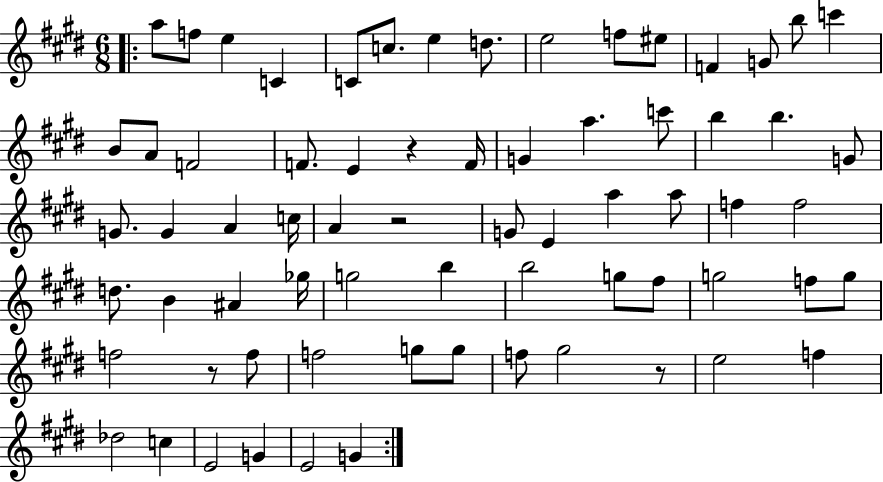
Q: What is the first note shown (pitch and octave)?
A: A5